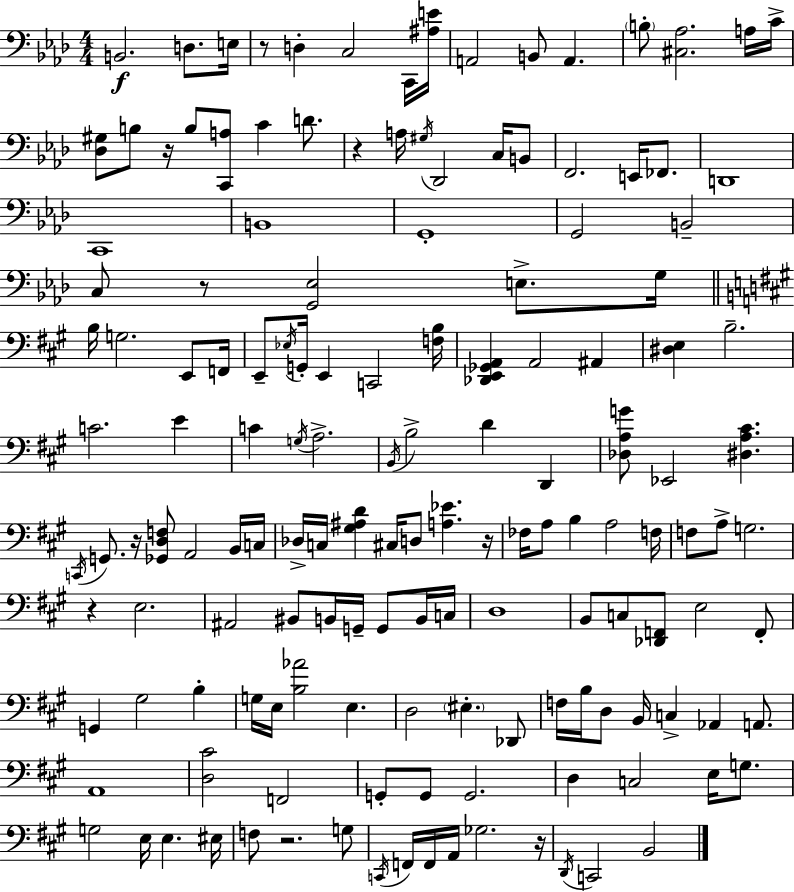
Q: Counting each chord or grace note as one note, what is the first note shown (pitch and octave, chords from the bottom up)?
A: B2